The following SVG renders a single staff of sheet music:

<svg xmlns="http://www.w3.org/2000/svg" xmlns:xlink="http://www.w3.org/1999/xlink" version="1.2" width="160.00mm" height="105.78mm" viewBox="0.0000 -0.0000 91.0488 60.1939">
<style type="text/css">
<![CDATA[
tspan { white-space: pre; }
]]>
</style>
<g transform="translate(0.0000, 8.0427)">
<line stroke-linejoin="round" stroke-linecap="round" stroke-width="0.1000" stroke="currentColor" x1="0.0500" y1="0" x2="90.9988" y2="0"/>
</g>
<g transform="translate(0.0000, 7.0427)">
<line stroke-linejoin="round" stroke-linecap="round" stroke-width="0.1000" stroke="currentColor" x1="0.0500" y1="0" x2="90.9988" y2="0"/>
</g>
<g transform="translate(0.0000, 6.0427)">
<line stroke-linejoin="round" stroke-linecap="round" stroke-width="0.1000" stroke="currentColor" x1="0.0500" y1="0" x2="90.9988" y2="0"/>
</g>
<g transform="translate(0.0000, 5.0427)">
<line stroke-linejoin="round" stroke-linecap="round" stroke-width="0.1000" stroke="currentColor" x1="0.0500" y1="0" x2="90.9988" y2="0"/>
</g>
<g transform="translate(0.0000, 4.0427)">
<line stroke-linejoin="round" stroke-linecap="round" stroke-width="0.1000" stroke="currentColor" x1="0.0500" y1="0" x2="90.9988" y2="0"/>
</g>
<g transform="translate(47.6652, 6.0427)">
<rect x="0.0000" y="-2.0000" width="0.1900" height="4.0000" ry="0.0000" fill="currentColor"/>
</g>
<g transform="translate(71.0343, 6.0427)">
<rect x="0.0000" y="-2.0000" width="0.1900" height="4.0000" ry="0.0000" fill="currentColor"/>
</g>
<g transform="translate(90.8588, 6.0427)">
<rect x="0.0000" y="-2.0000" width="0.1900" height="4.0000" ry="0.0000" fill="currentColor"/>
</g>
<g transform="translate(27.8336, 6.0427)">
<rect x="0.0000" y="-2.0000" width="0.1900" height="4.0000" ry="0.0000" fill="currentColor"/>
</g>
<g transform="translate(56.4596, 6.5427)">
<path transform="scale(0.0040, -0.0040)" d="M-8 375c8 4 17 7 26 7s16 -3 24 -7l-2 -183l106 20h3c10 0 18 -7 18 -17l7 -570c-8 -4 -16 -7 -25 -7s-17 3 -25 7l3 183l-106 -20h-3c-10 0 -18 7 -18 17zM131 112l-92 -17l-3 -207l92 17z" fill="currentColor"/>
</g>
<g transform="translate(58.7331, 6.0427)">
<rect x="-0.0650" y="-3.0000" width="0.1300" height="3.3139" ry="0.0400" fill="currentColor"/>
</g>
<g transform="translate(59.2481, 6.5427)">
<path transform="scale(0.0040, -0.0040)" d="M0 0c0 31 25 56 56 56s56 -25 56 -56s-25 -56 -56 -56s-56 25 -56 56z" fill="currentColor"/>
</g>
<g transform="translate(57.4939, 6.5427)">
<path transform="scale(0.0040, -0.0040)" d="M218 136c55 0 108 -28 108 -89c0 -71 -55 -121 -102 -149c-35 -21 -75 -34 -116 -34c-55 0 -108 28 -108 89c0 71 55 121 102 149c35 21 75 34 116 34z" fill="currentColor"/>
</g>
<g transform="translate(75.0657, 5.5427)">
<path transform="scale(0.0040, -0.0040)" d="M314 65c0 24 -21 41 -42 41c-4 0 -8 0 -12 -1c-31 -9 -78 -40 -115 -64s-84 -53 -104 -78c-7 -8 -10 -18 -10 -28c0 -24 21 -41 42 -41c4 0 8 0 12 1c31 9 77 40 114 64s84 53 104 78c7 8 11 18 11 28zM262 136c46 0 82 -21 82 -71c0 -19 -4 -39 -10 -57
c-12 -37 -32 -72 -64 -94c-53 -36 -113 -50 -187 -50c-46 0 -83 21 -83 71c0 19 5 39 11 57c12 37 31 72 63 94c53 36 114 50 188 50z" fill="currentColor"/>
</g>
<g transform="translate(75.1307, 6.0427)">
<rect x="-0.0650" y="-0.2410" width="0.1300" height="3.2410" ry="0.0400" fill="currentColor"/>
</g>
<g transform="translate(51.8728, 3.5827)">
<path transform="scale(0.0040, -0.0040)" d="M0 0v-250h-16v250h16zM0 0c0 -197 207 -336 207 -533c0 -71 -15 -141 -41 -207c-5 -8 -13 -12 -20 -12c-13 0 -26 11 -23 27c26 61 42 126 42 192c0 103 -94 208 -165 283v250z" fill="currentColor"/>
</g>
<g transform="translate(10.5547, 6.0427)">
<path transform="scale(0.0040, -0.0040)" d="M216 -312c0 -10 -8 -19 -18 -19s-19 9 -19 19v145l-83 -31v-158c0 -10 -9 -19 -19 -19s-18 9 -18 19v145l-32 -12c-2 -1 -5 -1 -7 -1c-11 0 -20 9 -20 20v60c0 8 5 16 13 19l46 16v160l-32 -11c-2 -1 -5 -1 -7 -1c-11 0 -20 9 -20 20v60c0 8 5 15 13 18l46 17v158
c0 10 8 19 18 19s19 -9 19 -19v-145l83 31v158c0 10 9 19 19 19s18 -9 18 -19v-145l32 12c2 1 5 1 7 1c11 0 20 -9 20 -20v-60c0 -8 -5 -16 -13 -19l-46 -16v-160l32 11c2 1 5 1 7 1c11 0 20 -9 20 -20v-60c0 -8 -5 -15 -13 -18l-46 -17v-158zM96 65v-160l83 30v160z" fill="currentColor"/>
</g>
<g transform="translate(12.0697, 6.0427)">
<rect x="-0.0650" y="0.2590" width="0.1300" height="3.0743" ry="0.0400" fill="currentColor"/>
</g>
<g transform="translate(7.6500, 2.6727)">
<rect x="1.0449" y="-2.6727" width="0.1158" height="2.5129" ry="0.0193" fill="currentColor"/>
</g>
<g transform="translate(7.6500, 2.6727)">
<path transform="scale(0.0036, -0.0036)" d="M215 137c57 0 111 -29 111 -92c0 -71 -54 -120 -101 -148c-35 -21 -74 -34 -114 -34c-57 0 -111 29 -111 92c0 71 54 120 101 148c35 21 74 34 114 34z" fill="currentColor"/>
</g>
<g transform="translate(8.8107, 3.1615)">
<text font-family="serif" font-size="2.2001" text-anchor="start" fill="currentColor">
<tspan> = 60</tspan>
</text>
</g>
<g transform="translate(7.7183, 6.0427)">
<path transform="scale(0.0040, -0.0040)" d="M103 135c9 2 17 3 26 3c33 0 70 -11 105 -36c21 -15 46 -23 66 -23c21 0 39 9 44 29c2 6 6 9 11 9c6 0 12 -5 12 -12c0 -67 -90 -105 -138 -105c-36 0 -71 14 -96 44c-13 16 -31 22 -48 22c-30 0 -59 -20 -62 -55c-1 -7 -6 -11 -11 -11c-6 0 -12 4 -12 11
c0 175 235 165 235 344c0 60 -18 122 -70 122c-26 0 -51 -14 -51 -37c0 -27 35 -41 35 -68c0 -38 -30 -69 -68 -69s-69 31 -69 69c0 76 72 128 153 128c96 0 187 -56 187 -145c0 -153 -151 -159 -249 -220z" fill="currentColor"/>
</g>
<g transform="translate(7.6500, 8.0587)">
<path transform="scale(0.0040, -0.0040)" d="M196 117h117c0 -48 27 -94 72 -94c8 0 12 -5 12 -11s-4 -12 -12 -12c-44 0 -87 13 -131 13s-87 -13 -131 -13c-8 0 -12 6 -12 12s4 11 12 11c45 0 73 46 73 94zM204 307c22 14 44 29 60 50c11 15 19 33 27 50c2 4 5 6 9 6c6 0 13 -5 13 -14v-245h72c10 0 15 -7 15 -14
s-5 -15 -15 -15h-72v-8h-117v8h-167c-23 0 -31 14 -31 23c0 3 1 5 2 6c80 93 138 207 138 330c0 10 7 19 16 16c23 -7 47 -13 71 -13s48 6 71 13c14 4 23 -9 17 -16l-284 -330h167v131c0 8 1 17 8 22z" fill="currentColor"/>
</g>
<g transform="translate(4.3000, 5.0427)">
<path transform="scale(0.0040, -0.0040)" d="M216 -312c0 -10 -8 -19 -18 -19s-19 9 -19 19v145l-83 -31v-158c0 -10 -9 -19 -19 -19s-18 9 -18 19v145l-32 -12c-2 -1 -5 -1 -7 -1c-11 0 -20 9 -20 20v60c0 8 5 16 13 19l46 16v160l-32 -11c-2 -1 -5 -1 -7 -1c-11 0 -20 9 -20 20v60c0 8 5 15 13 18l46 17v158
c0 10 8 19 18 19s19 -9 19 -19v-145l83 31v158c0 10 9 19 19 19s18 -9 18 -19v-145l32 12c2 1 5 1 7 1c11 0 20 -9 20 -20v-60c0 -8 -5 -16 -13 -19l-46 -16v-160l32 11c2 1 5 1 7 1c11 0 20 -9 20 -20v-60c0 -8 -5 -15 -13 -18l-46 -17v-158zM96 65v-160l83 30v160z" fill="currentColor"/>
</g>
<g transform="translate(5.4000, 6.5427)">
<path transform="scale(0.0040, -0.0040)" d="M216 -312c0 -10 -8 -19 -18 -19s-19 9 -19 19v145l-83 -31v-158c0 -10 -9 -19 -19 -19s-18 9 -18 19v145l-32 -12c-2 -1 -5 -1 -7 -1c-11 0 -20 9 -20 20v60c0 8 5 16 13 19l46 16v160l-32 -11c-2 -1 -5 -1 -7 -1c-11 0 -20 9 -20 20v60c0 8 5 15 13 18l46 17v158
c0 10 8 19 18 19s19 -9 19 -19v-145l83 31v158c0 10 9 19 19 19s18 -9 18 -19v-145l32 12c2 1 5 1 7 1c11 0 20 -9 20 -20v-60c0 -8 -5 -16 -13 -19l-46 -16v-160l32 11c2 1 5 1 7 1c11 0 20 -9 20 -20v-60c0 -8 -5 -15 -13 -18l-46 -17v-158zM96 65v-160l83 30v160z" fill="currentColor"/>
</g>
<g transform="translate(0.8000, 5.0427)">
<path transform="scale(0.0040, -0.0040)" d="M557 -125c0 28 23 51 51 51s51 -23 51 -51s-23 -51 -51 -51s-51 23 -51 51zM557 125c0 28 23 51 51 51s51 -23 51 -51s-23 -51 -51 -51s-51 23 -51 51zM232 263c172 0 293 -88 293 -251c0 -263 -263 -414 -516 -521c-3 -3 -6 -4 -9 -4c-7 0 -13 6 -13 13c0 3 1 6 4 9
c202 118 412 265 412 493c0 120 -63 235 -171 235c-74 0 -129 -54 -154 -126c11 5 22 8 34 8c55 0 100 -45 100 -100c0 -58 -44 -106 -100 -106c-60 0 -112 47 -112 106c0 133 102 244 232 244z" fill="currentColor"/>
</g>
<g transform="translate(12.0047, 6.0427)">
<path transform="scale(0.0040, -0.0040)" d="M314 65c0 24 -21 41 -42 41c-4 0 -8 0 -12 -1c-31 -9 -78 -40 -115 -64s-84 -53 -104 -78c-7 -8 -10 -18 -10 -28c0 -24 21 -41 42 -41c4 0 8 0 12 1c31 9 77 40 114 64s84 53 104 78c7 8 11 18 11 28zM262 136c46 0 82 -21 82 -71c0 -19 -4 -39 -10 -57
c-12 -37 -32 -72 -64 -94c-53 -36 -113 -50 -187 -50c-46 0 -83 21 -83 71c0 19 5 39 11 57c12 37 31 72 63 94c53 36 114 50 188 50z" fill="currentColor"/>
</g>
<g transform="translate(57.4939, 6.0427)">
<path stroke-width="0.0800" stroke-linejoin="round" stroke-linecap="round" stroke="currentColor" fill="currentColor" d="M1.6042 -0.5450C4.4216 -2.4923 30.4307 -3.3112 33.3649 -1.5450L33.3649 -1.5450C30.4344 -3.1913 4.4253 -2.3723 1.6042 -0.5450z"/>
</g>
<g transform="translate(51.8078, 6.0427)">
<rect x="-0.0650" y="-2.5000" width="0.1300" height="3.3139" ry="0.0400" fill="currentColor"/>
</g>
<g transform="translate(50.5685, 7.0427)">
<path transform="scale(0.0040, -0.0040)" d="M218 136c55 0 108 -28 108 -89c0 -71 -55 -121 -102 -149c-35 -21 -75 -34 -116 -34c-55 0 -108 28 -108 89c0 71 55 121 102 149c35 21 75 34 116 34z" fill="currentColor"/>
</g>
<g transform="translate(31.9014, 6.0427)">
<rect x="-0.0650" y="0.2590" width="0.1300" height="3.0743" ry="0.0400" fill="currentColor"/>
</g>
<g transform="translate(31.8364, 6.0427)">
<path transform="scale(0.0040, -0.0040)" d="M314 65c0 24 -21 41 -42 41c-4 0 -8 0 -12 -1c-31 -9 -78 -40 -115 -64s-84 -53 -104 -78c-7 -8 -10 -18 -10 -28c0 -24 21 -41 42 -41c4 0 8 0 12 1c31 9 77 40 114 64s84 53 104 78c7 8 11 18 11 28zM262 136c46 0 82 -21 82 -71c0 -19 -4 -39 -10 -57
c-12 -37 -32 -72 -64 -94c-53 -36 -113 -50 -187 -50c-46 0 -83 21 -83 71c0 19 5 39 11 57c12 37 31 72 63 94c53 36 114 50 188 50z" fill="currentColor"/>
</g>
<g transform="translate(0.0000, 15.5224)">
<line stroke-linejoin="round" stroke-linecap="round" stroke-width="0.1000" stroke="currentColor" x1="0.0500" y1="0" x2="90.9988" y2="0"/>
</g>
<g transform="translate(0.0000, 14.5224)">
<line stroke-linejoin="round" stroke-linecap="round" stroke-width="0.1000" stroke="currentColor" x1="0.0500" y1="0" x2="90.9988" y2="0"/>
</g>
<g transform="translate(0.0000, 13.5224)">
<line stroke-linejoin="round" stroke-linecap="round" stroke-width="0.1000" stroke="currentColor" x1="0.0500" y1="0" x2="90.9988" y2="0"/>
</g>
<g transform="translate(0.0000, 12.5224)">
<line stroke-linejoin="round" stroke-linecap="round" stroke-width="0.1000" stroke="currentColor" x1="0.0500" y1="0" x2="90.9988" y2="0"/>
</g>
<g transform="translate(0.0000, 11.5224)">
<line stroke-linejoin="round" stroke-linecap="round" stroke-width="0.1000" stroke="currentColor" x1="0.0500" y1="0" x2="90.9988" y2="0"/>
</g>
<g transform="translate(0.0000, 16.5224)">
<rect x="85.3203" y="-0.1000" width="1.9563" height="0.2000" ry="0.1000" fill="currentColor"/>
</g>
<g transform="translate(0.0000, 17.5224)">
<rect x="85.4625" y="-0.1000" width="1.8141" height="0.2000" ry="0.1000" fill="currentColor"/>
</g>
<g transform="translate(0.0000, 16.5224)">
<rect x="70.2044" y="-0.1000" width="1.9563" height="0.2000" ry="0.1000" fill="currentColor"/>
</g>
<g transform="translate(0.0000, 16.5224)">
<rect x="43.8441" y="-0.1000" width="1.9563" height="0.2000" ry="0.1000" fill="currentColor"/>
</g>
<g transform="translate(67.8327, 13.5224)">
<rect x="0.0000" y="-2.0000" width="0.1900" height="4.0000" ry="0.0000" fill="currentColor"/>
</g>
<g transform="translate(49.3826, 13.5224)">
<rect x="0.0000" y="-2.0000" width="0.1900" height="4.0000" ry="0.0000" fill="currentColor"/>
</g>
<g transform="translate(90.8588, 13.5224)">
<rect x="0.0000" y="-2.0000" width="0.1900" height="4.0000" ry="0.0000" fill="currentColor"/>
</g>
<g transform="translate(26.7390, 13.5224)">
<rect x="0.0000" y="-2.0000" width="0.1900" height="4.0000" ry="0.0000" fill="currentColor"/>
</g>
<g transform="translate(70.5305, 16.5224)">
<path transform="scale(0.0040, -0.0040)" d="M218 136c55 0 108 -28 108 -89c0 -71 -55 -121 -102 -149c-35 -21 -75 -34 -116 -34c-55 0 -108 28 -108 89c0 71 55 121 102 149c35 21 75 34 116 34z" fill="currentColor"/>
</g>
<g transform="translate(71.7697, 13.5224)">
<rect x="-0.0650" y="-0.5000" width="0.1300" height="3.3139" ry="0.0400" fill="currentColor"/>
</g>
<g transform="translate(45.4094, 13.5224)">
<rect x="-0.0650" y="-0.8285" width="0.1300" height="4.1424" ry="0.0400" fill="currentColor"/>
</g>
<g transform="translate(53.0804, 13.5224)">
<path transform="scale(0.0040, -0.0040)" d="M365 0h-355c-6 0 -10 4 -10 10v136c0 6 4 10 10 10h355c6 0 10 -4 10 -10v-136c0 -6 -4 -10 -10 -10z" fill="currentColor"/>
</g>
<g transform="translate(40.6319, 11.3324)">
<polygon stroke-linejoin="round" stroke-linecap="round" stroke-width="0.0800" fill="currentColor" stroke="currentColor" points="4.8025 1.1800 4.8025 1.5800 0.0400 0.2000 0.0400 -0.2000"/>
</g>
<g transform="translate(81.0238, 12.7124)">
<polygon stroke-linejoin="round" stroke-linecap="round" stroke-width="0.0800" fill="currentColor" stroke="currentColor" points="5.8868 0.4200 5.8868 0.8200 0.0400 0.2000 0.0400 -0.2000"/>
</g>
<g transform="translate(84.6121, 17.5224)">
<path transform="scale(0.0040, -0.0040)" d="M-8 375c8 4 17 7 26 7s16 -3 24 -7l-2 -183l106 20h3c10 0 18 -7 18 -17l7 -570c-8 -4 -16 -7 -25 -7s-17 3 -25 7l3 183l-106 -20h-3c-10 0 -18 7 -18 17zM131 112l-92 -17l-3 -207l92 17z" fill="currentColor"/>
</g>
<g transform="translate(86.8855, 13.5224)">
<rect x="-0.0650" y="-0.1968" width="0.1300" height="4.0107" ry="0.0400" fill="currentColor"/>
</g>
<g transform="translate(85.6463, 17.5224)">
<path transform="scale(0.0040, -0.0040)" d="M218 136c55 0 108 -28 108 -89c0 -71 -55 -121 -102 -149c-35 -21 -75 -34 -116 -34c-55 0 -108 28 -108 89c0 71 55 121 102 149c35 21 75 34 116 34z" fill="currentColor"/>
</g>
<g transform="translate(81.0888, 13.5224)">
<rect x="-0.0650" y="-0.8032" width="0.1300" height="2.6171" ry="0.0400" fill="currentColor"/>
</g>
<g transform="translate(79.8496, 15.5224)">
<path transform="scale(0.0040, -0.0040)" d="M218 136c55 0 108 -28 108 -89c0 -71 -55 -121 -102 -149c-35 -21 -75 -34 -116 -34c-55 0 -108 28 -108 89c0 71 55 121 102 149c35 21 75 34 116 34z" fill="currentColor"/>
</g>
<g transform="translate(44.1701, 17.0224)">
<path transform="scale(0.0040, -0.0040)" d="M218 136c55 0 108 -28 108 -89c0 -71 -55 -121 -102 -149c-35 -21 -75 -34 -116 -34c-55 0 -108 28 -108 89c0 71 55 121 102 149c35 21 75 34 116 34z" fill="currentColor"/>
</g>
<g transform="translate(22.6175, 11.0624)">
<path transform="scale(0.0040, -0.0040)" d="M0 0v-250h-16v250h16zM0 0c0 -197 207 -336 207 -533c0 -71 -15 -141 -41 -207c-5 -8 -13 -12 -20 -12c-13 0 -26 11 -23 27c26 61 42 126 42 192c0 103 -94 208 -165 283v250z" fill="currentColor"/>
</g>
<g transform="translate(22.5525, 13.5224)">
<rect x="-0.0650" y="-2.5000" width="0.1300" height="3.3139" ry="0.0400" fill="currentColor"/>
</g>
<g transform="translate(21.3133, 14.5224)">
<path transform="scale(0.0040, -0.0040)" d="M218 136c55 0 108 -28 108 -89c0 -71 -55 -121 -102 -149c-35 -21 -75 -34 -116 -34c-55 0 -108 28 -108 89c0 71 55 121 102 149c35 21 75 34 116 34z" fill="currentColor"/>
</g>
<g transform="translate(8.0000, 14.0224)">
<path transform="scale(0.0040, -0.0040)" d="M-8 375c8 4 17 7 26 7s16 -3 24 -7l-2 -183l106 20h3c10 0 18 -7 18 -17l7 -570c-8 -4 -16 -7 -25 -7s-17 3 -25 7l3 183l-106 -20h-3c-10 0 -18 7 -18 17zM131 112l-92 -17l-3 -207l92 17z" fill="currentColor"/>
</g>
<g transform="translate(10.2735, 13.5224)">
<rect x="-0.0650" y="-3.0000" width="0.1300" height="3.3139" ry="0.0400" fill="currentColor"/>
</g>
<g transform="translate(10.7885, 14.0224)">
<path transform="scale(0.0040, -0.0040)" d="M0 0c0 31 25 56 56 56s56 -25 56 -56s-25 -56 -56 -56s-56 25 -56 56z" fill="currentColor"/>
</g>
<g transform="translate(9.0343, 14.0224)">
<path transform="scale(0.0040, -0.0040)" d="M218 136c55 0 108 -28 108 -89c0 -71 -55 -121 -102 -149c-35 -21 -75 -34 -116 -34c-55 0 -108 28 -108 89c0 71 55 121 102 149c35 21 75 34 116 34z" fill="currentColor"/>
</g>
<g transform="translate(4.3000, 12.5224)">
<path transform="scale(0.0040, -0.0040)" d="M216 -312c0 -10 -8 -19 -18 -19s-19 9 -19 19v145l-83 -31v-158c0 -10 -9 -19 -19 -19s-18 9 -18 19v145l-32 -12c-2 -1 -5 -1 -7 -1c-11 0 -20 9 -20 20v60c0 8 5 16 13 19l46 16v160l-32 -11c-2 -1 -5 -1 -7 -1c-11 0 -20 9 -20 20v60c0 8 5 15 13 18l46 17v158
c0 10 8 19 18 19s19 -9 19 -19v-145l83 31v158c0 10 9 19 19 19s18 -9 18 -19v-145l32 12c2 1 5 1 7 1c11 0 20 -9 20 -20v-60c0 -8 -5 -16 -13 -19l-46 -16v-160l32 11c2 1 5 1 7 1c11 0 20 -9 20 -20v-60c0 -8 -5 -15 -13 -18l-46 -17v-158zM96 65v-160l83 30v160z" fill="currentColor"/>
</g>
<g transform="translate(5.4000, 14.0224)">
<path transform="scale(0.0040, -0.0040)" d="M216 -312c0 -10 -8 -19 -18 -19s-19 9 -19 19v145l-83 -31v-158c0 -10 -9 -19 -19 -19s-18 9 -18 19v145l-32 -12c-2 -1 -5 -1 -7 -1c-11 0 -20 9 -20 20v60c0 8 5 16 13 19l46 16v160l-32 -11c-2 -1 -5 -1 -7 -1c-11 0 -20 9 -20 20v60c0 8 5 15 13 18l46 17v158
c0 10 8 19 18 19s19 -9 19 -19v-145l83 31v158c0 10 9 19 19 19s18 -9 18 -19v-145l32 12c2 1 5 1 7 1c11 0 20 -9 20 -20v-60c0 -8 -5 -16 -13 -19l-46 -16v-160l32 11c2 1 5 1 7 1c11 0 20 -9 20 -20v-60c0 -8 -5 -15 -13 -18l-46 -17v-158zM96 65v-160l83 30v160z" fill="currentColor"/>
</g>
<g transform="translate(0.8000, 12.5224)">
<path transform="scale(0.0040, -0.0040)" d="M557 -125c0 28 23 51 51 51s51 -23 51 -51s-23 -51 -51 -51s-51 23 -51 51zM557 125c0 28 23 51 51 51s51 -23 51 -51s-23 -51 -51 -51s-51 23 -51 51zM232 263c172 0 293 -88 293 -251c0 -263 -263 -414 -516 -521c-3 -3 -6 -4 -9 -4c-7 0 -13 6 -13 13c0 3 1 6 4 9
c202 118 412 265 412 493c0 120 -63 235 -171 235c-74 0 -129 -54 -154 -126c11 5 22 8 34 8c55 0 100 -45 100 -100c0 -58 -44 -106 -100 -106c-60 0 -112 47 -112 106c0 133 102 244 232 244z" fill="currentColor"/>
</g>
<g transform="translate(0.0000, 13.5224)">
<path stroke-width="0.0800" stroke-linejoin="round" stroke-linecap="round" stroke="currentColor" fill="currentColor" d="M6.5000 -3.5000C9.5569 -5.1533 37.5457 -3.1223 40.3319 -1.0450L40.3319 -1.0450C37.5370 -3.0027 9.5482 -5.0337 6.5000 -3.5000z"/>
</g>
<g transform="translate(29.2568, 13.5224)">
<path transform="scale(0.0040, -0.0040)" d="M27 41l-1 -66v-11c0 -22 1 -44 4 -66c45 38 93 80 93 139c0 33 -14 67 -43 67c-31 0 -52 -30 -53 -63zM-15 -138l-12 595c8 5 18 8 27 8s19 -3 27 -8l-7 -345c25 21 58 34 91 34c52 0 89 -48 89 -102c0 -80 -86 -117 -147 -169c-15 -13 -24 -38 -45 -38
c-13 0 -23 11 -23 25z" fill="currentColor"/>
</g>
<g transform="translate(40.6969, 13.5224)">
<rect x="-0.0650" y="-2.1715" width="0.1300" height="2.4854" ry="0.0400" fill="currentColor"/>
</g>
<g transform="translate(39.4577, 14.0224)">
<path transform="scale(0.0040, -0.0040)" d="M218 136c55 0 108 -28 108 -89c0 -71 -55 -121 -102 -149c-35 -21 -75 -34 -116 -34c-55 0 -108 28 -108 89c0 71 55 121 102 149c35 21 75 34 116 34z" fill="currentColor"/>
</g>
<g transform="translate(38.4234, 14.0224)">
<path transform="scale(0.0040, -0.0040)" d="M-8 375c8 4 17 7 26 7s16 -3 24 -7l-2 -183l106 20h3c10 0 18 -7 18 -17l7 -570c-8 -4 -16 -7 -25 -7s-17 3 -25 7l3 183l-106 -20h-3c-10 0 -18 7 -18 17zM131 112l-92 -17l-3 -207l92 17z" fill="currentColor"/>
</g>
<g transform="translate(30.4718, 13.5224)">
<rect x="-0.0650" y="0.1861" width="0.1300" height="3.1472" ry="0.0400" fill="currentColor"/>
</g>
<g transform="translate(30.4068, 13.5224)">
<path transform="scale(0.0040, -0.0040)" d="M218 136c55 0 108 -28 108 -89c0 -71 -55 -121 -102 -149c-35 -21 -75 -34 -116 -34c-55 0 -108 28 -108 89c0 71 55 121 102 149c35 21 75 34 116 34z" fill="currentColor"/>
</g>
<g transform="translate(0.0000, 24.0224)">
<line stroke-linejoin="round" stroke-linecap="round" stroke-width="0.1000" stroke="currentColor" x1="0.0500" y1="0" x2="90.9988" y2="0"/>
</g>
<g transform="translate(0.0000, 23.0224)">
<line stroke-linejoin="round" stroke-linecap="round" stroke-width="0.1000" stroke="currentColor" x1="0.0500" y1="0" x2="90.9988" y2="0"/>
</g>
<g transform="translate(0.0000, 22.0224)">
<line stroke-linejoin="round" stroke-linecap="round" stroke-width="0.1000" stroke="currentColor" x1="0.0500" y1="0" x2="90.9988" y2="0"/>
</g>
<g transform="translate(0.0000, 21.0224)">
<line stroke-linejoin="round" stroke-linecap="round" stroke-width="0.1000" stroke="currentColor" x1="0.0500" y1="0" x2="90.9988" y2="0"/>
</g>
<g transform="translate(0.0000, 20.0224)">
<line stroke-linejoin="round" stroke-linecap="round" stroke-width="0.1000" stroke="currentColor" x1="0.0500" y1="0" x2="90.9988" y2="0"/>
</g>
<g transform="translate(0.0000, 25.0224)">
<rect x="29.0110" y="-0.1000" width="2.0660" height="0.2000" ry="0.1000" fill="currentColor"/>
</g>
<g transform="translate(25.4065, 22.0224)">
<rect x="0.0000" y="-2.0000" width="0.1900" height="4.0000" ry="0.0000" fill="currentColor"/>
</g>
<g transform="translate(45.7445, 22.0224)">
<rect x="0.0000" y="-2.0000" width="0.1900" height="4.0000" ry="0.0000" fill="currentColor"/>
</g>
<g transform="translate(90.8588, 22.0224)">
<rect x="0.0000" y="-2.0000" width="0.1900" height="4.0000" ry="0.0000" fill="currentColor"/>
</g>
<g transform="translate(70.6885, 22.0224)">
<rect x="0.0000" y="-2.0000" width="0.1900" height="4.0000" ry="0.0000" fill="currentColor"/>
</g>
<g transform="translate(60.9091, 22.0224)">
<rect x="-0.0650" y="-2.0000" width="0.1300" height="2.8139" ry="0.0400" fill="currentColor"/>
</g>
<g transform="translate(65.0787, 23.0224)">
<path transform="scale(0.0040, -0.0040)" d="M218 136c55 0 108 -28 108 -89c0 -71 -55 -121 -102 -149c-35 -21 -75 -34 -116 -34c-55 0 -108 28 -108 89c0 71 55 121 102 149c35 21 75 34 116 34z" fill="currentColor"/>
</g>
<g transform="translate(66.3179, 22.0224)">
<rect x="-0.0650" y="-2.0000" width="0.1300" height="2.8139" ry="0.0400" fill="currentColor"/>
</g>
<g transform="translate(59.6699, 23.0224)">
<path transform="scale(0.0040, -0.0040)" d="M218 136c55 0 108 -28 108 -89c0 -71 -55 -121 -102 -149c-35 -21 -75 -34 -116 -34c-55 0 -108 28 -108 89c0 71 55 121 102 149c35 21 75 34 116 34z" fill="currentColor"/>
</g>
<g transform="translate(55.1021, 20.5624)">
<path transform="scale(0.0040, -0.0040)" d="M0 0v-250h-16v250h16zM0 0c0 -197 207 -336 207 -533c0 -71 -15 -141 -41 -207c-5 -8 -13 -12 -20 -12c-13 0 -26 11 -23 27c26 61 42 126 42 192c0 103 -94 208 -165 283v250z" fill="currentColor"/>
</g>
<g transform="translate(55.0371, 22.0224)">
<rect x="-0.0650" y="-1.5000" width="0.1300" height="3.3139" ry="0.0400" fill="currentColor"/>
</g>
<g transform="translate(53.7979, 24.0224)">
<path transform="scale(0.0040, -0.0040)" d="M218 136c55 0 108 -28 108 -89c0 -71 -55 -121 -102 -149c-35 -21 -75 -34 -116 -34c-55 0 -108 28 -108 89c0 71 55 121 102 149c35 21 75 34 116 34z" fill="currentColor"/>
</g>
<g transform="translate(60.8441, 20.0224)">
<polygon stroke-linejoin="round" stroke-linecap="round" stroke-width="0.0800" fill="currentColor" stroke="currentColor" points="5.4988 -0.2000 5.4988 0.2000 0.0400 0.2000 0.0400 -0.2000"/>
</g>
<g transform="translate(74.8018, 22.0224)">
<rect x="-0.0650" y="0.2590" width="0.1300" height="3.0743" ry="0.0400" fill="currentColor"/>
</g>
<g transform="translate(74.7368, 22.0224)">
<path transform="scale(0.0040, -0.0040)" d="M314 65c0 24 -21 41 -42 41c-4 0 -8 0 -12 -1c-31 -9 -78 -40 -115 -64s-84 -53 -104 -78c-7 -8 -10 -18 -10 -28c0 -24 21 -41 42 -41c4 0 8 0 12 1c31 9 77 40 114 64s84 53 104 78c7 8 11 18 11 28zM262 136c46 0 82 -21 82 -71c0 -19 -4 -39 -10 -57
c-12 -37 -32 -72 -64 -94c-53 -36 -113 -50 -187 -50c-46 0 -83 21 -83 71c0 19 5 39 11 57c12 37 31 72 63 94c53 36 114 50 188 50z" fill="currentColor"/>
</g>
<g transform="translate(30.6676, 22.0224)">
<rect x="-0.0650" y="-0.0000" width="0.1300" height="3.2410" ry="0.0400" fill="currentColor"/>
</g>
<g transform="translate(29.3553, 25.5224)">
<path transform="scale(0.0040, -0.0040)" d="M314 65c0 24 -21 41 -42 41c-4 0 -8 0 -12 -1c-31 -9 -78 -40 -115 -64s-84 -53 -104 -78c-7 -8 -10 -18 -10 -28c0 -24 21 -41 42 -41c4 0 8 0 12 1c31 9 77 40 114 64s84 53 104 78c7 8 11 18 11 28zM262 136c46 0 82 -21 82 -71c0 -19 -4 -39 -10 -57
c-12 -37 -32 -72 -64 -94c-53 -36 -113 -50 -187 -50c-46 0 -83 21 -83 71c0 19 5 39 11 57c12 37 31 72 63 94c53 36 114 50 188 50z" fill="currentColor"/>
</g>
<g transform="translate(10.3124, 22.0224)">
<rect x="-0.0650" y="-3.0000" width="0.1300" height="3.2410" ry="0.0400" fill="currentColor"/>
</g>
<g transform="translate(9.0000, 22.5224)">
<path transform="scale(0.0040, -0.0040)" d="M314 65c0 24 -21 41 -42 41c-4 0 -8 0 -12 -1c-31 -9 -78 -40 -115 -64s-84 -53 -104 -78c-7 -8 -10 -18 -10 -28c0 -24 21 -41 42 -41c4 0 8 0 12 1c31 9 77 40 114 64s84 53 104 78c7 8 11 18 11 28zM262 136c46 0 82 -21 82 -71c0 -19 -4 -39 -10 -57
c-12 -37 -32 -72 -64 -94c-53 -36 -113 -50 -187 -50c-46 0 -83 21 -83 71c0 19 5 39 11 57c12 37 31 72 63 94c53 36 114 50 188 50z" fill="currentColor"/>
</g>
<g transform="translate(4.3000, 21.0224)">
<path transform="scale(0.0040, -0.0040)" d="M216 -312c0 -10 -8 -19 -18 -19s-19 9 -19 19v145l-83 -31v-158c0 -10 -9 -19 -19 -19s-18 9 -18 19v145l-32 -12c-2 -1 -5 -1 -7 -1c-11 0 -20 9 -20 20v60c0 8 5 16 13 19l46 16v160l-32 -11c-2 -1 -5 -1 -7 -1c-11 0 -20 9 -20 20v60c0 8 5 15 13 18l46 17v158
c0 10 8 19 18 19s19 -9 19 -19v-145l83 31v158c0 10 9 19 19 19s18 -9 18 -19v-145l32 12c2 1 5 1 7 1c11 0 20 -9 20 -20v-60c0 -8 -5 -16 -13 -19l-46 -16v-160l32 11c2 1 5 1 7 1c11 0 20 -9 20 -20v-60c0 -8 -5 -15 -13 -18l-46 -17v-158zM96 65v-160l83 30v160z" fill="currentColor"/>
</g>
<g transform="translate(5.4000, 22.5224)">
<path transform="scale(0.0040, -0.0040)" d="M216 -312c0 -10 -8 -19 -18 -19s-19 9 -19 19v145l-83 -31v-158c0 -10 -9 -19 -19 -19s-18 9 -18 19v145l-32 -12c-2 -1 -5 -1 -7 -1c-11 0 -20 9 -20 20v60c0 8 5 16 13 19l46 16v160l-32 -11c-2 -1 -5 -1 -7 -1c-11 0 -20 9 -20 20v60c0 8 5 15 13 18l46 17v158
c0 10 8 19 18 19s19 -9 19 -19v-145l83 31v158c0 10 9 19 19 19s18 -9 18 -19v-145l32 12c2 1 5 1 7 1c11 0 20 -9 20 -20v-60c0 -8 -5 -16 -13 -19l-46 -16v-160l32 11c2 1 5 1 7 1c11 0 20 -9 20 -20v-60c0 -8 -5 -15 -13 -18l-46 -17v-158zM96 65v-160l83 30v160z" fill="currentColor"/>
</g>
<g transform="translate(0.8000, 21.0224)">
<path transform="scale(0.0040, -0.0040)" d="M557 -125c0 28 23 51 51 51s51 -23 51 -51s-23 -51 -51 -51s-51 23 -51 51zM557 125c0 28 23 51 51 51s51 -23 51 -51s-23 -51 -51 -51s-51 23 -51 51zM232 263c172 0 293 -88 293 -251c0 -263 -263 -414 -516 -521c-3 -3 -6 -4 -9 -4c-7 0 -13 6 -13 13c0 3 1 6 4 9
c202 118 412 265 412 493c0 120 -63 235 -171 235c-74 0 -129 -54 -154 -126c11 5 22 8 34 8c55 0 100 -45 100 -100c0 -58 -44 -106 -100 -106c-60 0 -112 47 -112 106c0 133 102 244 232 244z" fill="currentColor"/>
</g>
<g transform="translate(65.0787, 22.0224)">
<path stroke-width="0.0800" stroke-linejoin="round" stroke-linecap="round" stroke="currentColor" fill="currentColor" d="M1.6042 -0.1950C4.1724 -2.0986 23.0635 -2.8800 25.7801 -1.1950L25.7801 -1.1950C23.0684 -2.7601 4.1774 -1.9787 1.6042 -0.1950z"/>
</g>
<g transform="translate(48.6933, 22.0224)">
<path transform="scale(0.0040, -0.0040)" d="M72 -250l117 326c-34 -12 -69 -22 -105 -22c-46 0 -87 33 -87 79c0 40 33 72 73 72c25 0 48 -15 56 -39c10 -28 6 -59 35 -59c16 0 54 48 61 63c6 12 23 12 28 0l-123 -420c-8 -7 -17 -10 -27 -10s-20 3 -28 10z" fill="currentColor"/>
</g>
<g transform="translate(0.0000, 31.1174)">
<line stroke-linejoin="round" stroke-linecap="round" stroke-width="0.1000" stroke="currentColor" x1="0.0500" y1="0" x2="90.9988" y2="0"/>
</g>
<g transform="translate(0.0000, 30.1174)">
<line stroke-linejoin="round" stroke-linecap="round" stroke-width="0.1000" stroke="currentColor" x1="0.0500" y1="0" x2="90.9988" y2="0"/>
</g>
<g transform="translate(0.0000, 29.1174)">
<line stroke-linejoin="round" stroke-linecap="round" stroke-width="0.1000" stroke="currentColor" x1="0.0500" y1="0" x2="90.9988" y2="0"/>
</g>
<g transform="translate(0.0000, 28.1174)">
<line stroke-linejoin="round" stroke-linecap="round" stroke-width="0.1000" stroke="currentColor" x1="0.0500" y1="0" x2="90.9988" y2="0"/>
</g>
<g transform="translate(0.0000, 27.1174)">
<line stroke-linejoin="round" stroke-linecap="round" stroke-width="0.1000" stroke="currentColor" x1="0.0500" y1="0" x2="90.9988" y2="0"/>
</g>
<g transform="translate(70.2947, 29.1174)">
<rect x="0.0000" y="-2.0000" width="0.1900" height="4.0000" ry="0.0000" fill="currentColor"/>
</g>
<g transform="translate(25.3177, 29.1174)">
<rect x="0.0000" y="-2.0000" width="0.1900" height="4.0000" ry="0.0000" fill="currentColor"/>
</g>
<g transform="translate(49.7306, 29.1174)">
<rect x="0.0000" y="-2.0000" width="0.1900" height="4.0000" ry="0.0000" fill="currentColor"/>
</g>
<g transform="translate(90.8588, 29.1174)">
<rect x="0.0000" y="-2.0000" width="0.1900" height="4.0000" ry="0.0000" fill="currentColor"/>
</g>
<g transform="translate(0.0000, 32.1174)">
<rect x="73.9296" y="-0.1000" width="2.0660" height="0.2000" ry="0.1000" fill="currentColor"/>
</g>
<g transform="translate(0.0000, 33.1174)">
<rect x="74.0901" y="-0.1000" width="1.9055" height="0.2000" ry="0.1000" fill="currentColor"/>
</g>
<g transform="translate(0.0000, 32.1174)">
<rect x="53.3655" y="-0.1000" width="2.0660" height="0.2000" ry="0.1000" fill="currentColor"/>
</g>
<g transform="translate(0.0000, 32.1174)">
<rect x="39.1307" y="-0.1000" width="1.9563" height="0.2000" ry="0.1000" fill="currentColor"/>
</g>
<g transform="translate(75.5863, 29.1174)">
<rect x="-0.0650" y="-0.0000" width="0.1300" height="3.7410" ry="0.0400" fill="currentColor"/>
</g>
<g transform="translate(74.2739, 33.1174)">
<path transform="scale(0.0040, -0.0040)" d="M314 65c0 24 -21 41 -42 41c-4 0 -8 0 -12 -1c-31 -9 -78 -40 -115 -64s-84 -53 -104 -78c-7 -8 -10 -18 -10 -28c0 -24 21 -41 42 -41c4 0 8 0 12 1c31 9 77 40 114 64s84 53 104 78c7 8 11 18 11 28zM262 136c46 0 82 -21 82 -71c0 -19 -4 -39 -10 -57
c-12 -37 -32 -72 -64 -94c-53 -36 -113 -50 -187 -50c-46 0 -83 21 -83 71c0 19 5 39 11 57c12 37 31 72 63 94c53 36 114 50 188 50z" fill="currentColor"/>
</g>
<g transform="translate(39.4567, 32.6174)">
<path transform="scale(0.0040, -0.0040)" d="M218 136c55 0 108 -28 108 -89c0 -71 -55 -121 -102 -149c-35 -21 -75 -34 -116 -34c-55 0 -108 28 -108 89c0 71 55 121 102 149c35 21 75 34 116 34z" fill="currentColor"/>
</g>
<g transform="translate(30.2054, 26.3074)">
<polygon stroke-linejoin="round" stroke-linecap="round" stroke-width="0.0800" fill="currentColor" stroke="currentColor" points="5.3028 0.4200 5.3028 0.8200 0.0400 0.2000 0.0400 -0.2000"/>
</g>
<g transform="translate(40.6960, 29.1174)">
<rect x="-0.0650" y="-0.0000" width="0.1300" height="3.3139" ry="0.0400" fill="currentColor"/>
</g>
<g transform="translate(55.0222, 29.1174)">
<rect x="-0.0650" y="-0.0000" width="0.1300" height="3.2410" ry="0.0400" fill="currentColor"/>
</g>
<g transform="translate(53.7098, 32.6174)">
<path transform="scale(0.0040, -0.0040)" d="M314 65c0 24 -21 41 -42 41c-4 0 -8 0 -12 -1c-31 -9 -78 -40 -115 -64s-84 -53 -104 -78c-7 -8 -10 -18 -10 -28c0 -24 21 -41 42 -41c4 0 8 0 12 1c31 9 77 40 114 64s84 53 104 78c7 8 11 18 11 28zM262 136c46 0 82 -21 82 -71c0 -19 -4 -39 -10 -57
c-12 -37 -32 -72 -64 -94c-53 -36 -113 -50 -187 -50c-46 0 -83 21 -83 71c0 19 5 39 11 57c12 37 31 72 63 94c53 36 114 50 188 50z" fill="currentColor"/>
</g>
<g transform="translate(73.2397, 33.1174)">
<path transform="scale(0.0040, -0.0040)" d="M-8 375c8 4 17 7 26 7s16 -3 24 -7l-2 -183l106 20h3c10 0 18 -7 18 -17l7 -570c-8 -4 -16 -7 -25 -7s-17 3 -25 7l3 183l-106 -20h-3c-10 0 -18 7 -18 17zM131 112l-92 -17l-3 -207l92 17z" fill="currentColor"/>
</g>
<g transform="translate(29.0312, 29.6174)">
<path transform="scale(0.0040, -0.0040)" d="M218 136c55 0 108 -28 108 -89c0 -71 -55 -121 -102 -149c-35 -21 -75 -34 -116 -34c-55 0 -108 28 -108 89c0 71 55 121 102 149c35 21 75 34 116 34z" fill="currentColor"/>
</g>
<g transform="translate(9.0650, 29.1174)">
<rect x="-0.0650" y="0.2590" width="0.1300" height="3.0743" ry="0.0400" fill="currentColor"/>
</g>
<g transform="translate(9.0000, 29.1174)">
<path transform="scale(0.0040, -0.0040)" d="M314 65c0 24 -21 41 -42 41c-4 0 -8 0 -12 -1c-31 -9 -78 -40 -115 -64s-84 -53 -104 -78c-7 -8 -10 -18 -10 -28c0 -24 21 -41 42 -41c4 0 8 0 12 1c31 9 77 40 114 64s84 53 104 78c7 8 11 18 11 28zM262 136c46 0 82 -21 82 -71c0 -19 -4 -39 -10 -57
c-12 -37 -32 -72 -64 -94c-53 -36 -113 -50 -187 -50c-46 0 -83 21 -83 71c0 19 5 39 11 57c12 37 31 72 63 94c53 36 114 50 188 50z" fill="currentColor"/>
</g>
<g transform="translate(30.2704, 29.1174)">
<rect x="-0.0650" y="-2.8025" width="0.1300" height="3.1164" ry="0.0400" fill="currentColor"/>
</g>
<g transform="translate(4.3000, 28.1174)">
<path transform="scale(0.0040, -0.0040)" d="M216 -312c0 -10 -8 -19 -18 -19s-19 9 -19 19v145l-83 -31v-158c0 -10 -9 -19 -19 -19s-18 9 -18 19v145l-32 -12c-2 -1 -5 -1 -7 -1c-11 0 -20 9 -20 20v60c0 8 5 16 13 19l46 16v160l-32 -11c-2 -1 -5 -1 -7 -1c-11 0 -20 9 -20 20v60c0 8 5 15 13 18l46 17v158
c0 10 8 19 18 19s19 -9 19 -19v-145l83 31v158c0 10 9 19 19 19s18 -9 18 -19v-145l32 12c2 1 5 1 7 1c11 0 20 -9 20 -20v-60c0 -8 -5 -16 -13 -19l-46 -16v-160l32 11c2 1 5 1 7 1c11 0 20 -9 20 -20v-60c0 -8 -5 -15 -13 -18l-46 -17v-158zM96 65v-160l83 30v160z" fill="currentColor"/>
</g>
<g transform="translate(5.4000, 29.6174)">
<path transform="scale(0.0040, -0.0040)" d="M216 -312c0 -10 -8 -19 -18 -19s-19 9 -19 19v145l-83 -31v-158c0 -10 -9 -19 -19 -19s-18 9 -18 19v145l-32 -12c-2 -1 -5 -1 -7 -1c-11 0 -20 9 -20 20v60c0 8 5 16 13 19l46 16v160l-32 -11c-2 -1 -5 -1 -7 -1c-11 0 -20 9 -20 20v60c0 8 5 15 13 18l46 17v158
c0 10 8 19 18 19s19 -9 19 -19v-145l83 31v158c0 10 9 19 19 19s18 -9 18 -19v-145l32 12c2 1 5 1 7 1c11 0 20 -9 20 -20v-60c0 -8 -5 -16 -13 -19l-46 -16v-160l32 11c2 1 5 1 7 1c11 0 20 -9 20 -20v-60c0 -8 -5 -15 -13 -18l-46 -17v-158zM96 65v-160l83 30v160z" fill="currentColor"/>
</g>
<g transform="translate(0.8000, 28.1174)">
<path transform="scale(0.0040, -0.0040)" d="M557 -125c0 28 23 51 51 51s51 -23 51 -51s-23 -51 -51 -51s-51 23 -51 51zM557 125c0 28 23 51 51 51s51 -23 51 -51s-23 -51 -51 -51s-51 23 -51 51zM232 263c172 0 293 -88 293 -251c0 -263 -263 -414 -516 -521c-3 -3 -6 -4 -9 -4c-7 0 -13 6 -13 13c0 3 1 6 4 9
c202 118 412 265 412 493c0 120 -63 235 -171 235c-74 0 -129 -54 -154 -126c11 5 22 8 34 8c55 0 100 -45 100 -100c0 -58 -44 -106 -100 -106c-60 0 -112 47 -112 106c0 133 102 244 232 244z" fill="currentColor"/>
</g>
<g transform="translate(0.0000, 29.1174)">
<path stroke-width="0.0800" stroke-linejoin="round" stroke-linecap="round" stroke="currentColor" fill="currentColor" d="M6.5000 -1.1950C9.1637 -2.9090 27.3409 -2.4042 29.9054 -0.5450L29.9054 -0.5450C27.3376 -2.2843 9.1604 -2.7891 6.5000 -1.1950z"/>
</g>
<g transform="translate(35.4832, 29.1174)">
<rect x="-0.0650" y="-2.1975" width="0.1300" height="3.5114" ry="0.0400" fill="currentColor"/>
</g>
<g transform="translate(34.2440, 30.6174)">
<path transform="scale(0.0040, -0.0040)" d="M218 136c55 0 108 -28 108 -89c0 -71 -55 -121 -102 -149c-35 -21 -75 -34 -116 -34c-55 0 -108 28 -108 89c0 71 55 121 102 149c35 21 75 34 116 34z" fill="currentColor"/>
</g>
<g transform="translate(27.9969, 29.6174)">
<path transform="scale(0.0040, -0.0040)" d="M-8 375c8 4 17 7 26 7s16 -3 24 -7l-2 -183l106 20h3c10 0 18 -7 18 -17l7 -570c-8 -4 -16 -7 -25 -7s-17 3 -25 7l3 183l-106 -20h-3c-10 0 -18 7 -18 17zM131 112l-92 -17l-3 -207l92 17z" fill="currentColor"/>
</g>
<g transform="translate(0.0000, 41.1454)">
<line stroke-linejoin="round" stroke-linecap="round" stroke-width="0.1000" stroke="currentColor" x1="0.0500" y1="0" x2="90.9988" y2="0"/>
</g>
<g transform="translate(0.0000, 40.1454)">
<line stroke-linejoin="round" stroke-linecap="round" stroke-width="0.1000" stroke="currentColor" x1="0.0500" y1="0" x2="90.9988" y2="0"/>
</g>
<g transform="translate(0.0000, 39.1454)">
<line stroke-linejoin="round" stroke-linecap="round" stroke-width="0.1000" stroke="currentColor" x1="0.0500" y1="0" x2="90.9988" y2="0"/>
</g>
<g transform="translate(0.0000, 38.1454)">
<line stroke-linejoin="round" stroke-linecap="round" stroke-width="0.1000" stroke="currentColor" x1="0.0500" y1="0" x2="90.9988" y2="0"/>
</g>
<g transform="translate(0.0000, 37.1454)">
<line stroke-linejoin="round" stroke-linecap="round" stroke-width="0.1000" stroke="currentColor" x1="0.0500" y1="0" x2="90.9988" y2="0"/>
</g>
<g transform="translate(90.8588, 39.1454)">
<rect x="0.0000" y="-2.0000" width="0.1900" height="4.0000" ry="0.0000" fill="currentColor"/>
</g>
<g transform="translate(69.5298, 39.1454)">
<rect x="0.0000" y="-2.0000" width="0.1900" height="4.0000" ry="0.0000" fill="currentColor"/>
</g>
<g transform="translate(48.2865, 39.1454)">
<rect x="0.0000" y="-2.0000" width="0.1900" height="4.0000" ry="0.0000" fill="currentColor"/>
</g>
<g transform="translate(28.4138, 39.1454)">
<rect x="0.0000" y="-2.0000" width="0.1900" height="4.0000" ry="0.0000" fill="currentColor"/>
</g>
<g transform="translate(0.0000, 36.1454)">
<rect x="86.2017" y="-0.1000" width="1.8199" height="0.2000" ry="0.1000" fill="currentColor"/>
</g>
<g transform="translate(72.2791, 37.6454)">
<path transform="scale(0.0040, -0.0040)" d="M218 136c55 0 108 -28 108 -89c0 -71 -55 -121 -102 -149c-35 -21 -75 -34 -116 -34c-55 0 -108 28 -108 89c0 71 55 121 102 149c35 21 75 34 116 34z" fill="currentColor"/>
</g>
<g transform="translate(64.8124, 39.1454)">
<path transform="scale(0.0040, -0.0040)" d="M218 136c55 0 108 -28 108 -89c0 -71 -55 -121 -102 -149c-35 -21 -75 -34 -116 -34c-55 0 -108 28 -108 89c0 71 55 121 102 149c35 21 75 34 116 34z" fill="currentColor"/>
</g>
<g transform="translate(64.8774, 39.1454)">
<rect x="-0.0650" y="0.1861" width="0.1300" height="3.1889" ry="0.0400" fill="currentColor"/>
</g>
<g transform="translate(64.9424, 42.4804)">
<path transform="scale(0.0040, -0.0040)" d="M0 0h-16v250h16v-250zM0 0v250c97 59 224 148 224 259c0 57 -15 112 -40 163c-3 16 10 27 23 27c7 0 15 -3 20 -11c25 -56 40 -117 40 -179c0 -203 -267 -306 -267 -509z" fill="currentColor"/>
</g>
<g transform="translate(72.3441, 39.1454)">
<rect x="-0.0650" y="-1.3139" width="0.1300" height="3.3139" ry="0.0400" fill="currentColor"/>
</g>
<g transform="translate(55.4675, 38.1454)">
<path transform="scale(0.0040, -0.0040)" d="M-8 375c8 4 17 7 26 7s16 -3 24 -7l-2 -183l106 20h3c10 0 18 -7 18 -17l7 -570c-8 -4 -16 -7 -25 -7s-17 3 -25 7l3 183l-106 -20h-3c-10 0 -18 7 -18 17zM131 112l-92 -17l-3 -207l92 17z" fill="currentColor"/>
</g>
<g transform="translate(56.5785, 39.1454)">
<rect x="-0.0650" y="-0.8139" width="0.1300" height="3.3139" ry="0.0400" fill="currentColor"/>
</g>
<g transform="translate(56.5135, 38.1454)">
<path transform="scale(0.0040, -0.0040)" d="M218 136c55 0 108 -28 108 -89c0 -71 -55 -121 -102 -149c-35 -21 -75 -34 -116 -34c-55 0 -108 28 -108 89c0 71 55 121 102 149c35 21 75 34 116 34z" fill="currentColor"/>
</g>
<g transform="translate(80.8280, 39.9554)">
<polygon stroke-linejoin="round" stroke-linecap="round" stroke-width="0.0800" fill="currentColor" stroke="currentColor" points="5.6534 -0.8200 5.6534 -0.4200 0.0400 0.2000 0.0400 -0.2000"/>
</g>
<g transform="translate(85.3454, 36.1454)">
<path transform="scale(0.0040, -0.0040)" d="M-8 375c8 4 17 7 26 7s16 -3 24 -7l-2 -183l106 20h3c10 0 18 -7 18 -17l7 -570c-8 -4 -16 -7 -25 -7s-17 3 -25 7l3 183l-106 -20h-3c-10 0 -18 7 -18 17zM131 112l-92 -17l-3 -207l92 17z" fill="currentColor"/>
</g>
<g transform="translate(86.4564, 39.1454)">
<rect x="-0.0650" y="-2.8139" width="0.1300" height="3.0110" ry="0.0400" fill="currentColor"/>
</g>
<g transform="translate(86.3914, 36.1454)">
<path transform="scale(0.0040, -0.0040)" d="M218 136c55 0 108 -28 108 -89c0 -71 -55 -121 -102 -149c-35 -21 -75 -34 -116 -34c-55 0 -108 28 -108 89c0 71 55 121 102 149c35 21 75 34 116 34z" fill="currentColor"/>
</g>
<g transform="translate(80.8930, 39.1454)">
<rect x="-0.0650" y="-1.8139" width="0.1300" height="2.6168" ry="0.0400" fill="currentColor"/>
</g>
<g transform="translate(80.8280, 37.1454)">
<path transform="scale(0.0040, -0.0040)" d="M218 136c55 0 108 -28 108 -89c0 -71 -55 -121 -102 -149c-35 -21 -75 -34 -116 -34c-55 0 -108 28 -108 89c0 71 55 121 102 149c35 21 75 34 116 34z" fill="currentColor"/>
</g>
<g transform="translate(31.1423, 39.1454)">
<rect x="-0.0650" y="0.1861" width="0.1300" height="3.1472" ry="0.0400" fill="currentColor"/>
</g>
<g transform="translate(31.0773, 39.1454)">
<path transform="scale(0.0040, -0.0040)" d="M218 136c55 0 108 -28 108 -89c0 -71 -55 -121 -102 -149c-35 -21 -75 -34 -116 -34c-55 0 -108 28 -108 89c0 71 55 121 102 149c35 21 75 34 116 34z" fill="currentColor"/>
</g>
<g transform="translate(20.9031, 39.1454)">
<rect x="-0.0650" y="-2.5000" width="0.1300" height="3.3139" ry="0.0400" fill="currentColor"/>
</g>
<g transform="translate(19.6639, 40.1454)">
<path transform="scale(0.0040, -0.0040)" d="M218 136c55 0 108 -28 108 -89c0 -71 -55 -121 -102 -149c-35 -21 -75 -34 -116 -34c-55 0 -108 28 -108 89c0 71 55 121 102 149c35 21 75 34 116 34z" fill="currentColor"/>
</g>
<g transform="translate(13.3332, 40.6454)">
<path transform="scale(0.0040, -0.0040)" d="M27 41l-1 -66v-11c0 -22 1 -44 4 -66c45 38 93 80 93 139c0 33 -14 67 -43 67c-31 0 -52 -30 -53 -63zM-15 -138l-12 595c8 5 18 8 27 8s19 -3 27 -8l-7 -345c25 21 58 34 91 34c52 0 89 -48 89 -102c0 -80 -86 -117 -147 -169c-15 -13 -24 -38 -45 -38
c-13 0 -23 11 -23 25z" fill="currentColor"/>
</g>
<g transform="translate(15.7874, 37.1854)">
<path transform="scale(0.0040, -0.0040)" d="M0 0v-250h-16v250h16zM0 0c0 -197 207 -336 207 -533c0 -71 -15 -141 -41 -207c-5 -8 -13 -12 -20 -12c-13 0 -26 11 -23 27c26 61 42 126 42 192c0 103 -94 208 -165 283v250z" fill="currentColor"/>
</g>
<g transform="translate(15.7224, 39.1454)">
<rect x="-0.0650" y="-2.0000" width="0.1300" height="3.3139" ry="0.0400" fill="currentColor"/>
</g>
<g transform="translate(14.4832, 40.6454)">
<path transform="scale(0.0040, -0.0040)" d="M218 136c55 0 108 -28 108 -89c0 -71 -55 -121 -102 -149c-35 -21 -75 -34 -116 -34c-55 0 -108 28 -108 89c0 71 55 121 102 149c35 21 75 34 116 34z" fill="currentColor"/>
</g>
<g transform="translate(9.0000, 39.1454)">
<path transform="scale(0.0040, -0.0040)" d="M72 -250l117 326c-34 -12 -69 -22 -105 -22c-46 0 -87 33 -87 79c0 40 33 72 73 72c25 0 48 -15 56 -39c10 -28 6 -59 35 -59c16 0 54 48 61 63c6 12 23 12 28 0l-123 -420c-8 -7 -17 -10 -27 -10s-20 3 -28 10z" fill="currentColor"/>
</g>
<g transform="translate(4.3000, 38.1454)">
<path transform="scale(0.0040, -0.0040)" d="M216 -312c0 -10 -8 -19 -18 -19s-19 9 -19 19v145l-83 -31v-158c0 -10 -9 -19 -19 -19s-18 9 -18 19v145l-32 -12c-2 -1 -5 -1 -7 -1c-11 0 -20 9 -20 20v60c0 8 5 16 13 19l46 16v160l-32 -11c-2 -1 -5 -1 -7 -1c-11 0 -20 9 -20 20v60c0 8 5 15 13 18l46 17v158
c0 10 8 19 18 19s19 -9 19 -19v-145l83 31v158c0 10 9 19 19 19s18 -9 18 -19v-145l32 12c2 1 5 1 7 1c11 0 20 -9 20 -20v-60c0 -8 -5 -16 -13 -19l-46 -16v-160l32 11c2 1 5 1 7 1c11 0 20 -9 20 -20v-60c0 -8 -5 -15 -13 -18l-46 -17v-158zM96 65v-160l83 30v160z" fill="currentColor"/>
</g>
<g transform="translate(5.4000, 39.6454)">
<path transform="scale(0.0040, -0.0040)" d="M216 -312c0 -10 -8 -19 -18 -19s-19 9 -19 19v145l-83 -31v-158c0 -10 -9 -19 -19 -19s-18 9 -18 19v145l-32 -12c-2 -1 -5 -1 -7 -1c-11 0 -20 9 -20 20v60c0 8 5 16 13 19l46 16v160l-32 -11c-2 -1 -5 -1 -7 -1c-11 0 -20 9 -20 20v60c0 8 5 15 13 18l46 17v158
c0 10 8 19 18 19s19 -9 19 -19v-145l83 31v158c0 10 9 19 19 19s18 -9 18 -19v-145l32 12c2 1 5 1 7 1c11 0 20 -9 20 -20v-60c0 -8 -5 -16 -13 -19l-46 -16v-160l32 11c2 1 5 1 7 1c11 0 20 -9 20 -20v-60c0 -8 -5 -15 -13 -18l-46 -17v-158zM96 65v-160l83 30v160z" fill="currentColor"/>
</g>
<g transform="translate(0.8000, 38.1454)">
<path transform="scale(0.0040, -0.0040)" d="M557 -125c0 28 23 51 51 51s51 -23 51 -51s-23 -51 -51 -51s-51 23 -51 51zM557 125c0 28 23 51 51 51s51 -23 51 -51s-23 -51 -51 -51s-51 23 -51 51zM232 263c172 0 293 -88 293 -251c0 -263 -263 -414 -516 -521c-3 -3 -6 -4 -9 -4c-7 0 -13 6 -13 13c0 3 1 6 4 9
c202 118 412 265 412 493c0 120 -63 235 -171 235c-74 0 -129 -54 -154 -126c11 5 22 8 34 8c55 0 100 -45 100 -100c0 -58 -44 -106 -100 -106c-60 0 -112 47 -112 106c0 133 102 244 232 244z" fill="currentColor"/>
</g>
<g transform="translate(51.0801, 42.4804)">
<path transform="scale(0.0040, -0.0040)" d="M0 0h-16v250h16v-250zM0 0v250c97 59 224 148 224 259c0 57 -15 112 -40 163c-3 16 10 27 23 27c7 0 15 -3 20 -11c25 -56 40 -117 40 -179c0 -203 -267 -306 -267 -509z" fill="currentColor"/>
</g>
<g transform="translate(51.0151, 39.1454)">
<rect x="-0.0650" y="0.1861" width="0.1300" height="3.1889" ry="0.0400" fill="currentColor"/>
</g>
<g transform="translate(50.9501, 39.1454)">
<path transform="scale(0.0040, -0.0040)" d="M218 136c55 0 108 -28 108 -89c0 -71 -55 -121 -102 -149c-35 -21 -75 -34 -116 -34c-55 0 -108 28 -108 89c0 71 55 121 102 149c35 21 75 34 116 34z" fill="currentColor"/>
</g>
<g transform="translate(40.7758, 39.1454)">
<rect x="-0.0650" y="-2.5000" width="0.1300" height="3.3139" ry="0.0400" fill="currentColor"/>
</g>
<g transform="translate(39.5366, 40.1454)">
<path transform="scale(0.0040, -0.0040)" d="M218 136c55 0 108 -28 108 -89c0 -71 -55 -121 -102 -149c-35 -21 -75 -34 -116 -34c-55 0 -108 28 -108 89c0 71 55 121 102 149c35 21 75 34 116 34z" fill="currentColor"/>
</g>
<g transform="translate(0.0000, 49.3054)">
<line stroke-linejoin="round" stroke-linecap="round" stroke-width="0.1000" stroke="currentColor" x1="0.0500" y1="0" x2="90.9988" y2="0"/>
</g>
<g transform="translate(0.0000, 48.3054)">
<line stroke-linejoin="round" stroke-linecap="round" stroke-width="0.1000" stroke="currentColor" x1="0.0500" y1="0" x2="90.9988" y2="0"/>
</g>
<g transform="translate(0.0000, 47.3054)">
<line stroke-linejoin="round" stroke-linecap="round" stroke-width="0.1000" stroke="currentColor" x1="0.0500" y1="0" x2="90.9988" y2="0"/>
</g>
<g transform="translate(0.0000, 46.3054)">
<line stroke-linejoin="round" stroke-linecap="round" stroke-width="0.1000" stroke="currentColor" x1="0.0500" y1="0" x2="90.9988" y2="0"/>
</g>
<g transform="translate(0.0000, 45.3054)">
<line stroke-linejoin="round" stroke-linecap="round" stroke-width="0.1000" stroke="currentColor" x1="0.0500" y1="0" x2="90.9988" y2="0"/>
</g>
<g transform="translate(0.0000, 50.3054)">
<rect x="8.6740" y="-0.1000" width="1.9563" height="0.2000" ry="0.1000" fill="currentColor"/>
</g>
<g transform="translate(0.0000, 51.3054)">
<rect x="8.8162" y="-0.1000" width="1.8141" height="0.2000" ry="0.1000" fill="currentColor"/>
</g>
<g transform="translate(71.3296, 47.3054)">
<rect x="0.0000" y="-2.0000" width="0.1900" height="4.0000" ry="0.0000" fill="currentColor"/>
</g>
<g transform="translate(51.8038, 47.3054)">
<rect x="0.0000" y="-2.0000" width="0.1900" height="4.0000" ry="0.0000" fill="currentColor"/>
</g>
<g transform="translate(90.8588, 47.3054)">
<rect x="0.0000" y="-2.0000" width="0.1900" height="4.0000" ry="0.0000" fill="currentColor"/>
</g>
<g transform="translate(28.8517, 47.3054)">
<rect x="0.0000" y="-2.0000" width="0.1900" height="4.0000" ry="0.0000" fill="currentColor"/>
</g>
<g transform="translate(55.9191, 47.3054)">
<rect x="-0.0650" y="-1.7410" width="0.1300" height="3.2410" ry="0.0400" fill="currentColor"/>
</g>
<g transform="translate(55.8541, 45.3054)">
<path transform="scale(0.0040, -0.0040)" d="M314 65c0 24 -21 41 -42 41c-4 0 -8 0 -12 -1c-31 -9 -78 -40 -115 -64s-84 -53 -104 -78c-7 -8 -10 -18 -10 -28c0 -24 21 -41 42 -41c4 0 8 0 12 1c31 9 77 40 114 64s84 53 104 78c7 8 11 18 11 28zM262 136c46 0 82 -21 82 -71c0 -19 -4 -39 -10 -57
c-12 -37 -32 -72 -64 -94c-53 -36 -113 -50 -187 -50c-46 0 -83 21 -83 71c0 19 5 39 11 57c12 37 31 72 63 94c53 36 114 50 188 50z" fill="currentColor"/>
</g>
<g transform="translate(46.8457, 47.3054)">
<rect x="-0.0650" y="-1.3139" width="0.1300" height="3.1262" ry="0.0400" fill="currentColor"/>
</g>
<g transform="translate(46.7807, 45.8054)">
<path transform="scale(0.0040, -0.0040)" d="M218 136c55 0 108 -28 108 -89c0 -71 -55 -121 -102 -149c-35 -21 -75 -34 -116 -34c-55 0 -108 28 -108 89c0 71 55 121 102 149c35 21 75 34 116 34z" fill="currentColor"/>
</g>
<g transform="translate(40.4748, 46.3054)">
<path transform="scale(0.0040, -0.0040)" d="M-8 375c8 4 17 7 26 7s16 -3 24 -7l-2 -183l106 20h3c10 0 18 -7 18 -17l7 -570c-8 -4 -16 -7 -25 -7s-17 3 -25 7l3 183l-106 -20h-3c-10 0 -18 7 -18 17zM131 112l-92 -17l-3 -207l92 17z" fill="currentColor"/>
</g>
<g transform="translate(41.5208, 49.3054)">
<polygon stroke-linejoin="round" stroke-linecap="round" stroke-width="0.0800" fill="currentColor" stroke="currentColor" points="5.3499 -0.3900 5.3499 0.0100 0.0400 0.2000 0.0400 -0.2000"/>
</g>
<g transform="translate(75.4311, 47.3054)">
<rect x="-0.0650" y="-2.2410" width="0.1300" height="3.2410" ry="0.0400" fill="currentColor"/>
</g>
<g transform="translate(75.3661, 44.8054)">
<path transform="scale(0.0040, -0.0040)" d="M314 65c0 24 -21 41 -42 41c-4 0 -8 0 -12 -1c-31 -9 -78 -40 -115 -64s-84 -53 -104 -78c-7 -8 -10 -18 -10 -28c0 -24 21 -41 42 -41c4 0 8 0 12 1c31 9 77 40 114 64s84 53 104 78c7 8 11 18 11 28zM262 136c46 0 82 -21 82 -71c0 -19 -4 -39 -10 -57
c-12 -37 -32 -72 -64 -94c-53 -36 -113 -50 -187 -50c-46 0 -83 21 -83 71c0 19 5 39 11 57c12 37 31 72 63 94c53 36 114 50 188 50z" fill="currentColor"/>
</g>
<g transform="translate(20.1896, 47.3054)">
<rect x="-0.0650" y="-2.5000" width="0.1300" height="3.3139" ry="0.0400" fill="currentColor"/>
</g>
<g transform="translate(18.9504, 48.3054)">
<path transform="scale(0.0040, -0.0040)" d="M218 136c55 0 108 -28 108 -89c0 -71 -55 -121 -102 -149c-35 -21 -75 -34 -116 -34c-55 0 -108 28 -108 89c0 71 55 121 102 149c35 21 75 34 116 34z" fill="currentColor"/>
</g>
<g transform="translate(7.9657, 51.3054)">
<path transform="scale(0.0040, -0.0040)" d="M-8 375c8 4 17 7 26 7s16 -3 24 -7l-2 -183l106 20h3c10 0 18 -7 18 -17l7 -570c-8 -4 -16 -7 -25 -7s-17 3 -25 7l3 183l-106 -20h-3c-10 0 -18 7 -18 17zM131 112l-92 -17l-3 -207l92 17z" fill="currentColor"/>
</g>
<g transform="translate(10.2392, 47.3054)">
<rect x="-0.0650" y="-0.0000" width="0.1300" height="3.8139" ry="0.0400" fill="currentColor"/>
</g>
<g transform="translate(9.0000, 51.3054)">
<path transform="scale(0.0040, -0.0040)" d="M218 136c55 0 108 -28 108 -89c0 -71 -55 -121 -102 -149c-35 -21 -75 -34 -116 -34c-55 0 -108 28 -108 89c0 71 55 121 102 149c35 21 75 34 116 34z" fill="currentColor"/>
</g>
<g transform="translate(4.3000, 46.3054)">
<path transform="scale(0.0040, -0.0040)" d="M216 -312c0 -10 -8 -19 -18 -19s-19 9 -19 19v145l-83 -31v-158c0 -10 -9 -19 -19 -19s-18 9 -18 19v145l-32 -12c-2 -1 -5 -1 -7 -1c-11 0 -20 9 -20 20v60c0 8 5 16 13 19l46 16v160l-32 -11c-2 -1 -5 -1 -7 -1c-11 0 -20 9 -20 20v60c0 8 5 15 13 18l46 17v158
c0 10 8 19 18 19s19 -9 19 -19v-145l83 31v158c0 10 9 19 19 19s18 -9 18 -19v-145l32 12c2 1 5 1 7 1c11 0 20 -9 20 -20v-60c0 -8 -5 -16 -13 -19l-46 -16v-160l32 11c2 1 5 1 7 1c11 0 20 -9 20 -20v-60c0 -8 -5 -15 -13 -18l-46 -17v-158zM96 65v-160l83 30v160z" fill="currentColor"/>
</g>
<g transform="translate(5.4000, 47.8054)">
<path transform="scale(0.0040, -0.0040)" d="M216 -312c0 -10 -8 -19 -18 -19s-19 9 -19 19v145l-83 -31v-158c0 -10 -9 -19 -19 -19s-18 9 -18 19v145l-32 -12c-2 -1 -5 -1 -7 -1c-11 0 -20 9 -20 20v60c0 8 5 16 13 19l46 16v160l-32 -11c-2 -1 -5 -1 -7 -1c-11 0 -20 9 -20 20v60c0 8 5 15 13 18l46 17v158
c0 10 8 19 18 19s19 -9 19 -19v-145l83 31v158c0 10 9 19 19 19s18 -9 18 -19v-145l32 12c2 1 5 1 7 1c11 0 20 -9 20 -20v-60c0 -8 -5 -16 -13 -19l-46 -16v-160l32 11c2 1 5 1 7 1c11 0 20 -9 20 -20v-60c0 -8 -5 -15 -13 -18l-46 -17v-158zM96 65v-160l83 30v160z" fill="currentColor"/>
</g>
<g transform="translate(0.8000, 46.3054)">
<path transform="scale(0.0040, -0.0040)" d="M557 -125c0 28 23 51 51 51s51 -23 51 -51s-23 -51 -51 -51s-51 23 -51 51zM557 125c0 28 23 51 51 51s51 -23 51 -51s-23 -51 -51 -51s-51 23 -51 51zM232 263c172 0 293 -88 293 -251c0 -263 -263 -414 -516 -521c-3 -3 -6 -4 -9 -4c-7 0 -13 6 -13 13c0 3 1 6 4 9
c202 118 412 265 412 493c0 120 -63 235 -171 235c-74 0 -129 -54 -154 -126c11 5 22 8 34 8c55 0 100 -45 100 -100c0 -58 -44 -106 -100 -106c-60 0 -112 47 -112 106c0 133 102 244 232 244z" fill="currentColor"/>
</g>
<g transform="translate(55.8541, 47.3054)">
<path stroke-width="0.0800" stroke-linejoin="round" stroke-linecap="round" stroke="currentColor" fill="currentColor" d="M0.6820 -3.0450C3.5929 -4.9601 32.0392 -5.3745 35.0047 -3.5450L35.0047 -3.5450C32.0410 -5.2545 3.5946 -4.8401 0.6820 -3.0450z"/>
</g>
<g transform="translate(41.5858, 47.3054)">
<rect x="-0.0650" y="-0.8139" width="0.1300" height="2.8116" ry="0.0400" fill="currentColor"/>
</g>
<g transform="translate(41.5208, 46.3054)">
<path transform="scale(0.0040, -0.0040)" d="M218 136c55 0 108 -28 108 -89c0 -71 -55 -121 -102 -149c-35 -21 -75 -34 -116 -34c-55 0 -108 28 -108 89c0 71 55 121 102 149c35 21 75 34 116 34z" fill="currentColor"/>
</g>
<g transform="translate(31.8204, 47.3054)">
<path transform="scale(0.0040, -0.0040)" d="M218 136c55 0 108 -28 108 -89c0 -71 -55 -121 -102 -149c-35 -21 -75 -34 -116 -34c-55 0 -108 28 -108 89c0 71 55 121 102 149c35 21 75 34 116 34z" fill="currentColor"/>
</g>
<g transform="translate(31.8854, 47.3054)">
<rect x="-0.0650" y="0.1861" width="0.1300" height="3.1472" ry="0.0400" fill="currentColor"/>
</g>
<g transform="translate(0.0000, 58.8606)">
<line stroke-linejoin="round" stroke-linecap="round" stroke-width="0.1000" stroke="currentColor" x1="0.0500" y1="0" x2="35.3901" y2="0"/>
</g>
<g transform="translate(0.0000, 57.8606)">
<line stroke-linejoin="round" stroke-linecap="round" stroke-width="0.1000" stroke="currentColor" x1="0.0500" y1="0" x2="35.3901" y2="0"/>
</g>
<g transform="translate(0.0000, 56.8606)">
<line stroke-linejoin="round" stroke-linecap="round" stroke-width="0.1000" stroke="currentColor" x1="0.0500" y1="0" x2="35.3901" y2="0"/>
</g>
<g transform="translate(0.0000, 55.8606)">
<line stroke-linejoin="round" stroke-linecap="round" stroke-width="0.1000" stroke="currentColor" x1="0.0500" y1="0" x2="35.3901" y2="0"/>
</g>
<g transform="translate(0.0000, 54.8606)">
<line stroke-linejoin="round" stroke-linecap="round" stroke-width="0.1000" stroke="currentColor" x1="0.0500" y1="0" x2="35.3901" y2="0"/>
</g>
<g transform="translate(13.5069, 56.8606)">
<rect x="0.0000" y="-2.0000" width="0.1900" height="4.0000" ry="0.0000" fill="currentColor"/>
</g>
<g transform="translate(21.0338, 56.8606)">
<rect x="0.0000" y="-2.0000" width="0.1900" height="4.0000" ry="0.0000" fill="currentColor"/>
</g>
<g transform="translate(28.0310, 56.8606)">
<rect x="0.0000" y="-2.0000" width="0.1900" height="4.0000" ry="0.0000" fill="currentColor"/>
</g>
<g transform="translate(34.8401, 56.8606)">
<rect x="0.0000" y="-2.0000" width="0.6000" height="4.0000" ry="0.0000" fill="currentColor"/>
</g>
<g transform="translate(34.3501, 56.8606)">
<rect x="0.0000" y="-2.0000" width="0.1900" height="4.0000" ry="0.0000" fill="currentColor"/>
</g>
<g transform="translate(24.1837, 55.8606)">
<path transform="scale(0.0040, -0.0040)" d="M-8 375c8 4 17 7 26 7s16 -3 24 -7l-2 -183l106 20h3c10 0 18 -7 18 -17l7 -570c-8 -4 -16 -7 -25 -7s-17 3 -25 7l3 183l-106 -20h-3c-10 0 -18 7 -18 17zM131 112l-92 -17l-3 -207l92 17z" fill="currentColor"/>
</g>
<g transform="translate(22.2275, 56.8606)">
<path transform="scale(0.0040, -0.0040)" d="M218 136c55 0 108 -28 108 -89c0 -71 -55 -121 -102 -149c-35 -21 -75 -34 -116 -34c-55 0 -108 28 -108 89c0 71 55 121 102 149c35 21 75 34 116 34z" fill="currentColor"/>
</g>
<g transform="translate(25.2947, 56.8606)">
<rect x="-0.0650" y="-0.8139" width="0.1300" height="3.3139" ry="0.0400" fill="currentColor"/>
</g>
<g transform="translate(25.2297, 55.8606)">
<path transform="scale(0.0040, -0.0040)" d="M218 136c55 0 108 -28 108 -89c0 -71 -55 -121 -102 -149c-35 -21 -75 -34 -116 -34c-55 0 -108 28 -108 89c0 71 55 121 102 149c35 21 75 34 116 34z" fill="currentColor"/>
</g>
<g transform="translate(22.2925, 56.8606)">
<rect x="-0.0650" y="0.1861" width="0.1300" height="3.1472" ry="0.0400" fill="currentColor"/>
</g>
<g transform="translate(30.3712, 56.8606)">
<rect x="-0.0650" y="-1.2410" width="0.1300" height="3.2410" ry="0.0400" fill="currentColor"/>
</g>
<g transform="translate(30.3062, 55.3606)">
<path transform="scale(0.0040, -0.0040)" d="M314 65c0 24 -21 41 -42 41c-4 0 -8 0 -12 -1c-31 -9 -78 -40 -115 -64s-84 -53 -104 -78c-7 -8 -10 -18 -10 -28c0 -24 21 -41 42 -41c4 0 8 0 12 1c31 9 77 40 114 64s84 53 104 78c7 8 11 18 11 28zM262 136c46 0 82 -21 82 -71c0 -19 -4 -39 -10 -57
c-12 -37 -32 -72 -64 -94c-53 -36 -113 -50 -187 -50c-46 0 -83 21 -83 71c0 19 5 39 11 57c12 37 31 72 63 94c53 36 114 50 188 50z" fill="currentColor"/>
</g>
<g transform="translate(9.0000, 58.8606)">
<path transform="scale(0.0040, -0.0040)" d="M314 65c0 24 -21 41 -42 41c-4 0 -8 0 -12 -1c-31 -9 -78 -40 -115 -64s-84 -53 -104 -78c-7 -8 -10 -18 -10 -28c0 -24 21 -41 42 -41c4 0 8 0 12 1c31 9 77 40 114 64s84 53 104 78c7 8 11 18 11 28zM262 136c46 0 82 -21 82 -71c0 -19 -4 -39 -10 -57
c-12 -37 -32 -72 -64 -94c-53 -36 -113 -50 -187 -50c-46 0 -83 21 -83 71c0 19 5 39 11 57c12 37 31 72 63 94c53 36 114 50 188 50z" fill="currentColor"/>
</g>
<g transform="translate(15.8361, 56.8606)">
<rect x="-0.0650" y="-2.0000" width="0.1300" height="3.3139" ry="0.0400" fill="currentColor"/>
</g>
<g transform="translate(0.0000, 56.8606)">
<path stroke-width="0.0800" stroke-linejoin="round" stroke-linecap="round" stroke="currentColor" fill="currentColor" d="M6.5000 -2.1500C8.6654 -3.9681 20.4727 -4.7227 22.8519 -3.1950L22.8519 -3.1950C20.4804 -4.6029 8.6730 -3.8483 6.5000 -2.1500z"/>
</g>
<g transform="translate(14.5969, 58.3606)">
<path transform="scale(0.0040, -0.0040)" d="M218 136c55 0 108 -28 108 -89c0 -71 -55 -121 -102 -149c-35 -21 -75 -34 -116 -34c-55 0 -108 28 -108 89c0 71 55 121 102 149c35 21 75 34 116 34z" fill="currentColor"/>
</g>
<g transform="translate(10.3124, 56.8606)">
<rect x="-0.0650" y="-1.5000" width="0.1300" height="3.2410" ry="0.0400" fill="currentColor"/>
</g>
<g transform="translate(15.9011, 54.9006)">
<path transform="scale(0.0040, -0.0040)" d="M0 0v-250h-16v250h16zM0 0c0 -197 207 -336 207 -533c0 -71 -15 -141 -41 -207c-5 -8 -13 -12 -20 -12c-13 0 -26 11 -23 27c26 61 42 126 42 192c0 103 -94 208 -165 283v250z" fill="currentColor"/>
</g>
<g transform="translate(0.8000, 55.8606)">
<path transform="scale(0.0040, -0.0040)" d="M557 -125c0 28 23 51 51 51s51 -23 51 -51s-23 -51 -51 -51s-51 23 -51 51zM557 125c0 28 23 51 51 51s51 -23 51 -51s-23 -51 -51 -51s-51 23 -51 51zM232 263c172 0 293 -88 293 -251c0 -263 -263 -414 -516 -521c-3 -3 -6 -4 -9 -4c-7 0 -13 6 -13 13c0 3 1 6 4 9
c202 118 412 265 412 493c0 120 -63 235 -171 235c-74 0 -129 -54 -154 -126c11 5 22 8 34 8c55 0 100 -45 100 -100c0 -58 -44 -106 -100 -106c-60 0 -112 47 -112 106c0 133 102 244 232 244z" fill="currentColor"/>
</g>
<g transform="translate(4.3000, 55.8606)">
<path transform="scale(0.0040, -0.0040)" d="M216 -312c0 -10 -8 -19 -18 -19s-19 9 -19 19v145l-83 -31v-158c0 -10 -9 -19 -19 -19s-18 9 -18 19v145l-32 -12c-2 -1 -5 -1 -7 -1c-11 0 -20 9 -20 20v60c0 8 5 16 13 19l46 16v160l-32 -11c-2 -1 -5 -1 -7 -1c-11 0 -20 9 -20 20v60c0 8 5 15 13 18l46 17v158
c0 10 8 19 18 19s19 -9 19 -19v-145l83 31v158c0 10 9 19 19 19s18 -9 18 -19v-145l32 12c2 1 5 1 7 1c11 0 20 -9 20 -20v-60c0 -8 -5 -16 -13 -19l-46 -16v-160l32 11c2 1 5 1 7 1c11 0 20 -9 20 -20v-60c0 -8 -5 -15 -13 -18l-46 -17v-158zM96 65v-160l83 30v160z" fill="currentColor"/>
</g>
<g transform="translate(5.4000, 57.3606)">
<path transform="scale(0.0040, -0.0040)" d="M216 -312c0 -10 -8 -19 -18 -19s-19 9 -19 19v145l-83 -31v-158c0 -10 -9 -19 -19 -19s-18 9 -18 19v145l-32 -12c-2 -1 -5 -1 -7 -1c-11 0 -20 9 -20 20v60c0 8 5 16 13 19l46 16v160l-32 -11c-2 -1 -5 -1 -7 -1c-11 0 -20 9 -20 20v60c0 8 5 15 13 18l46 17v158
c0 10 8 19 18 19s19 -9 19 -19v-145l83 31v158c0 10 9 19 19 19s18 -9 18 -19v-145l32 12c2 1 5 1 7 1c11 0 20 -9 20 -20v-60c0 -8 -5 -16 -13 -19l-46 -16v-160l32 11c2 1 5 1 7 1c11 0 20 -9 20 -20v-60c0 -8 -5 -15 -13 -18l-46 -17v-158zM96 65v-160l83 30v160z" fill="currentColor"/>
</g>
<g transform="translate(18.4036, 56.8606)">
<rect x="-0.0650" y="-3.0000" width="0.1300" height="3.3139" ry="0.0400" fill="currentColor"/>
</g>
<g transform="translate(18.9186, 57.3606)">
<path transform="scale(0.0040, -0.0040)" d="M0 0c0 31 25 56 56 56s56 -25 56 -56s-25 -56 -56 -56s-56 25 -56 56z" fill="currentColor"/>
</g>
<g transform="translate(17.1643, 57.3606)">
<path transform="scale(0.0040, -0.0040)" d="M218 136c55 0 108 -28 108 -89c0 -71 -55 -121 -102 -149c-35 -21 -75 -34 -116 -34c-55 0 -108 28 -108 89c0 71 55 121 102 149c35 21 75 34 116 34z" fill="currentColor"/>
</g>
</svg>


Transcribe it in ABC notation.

X:1
T:
M:2/4
L:1/8
Q:1/4=60
K:D clef=bass
^D,4 | D,4 | B,, (=C,3 | E,4 |
=C,3 B,, | _D,2 =C,) =D,, | z4 | E,,2 G,, =C,, |
C,4 | D,,4 | z G,, B,, (B,, | D,4 |
D,4 | =C,) A,, D,,2 | D,,4 | =C,,4 |
z _A,, B,,2 | D,2 B,,2 | D, =F,2 D, | G,2 A, =C |
=C,,2 B,,2 | D,2 =F, G, | (A,4 | B,4 |
G,,4 | A,, C,3 | D,2) =F,2 | G,4 |]